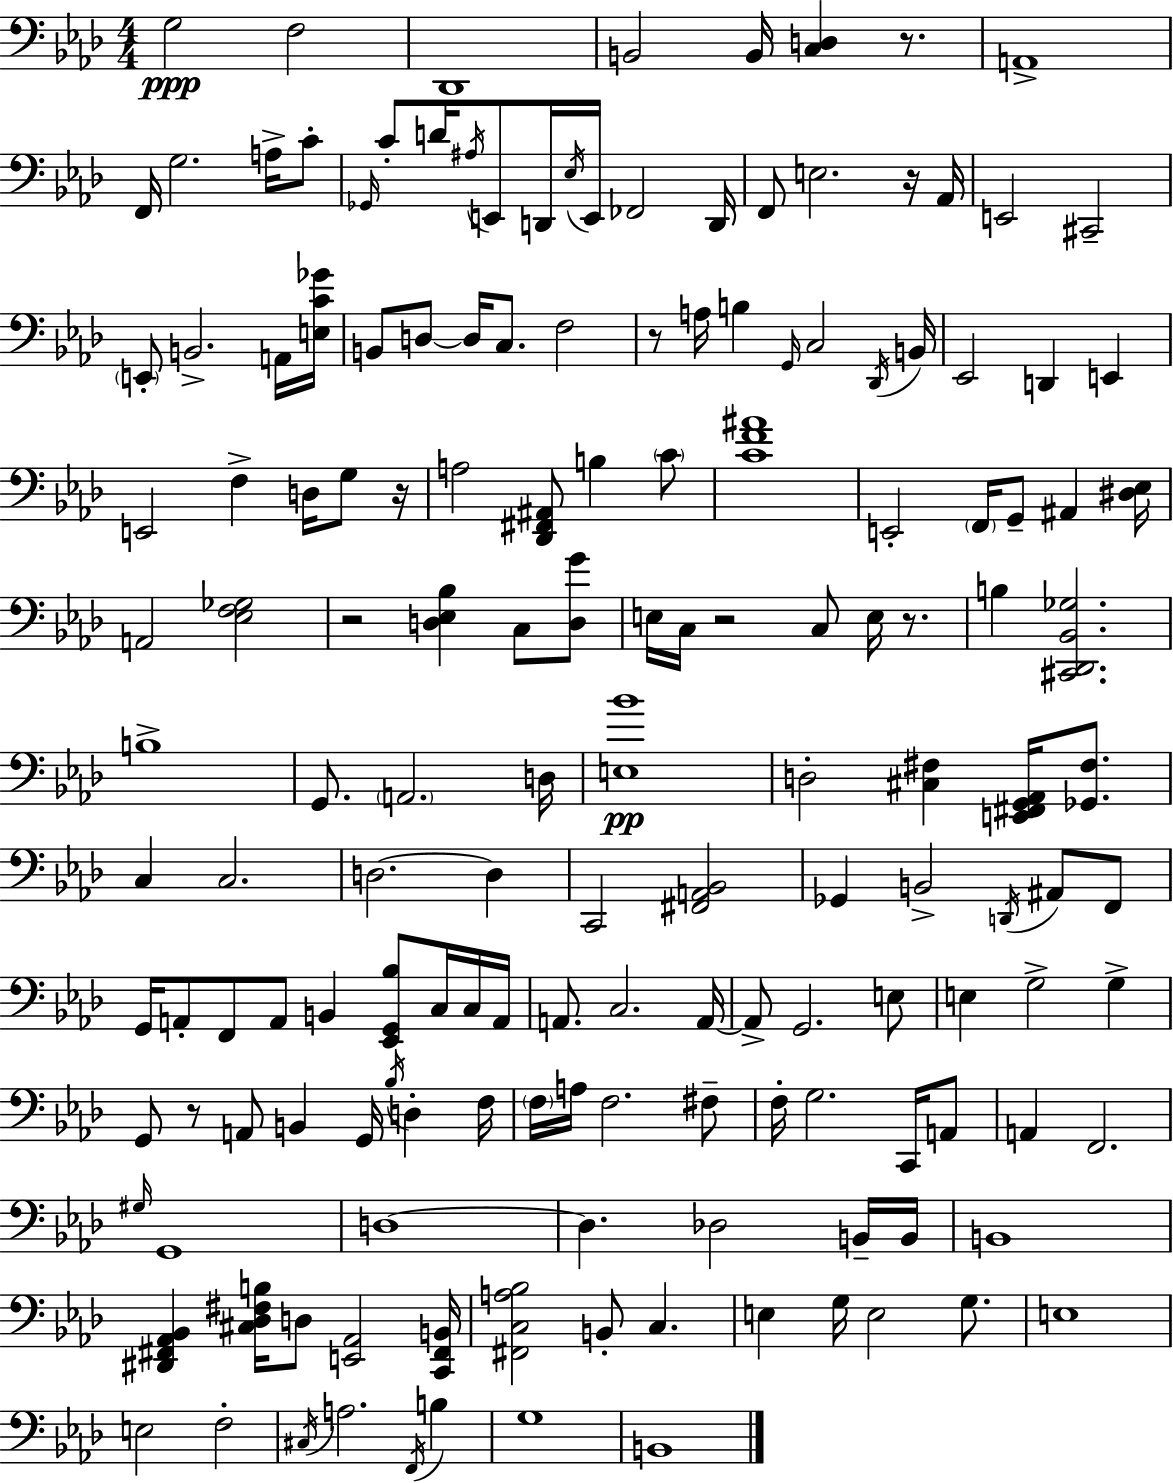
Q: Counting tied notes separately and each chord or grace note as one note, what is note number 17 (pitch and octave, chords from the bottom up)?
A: D2